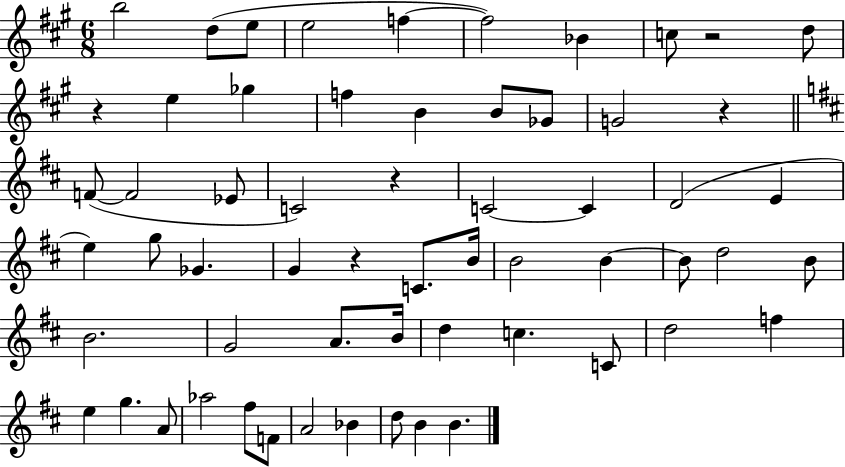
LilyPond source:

{
  \clef treble
  \numericTimeSignature
  \time 6/8
  \key a \major
  b''2 d''8( e''8 | e''2 f''4~ | f''2) bes'4 | c''8 r2 d''8 | \break r4 e''4 ges''4 | f''4 b'4 b'8 ges'8 | g'2 r4 | \bar "||" \break \key d \major f'8~( f'2 ees'8 | c'2) r4 | c'2~ c'4 | d'2( e'4 | \break e''4) g''8 ges'4. | g'4 r4 c'8. b'16 | b'2 b'4~ | b'8 d''2 b'8 | \break b'2. | g'2 a'8. b'16 | d''4 c''4. c'8 | d''2 f''4 | \break e''4 g''4. a'8 | aes''2 fis''8 f'8 | a'2 bes'4 | d''8 b'4 b'4. | \break \bar "|."
}